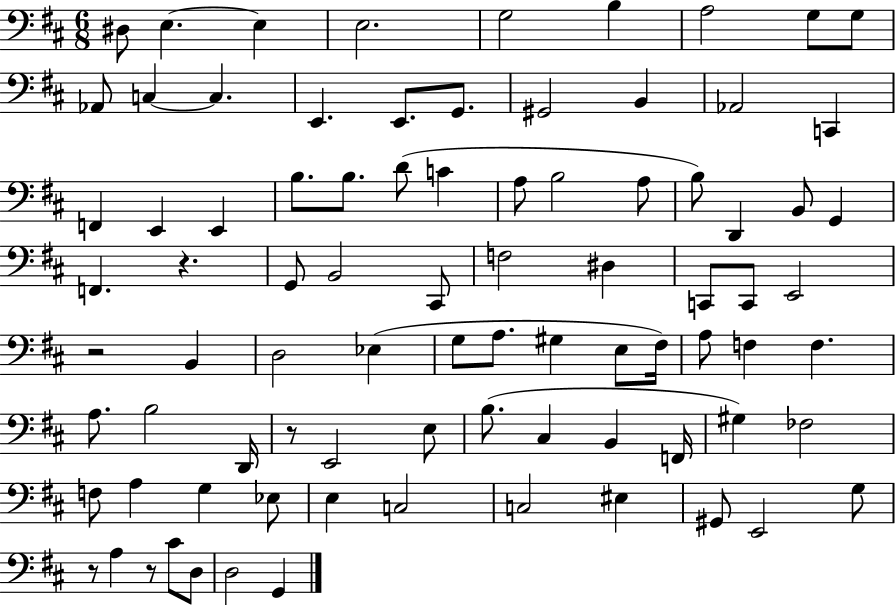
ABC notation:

X:1
T:
M:6/8
L:1/8
K:D clef=bass
^D, E,3- E,2 | E,6 | G,4 B,2 | A,4 G, G, |
_A,, =C,2- =C,3 | E,,3 E,,3/2 G,,3/2 | ^G,,4 B,,2 | _A,,4 =C,,2 |
=F,,2 E,,2 E,,2 | B,3/2 B,3/2 (D =C2 | A, B,4 A, | B,) D,,2 B,, G,,2 |
=F,,3 z3 | G,, B,,4 C,, | =F,4 ^D,2 | =C,, =C,, E,,4 |
z4 B,,2 | D,4 (_E,2 | G, A,3/2 ^G,2 E, F,/2) | A, =F,2 =F,3 |
A,3/2 B,4 D,,/2 | z E,,4 E, | (B,3/2 C,2 B,,2 =F,,/2 | ^G,2) _F,4 |
=F, A,2 G,2 _E, | E,2 =C,4 | =C,4 ^E,2 | ^G,, E,,4 =G, |
z A,2 z C D, | D,4 G,,2 |]